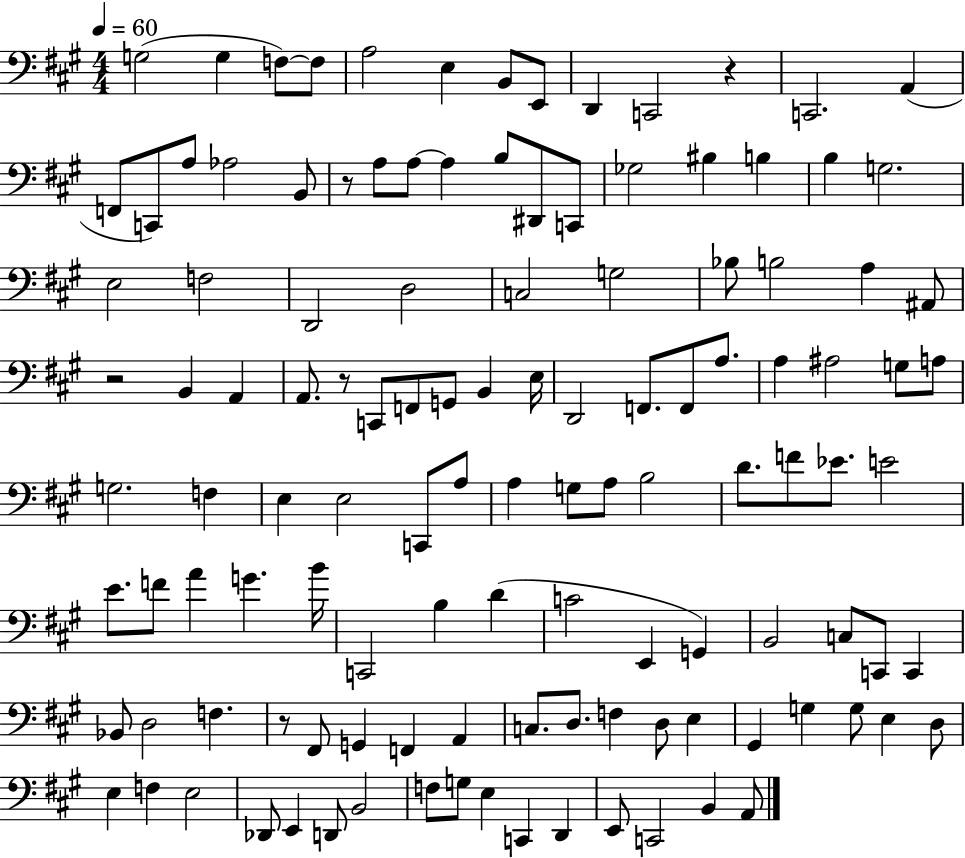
G3/h G3/q F3/e F3/e A3/h E3/q B2/e E2/e D2/q C2/h R/q C2/h. A2/q F2/e C2/e A3/e Ab3/h B2/e R/e A3/e A3/e A3/q B3/e D#2/e C2/e Gb3/h B#3/q B3/q B3/q G3/h. E3/h F3/h D2/h D3/h C3/h G3/h Bb3/e B3/h A3/q A#2/e R/h B2/q A2/q A2/e. R/e C2/e F2/e G2/e B2/q E3/s D2/h F2/e. F2/e A3/e. A3/q A#3/h G3/e A3/e G3/h. F3/q E3/q E3/h C2/e A3/e A3/q G3/e A3/e B3/h D4/e. F4/e Eb4/e. E4/h E4/e. F4/e A4/q G4/q. B4/s C2/h B3/q D4/q C4/h E2/q G2/q B2/h C3/e C2/e C2/q Bb2/e D3/h F3/q. R/e F#2/e G2/q F2/q A2/q C3/e. D3/e. F3/q D3/e E3/q G#2/q G3/q G3/e E3/q D3/e E3/q F3/q E3/h Db2/e E2/q D2/e B2/h F3/e G3/e E3/q C2/q D2/q E2/e C2/h B2/q A2/e